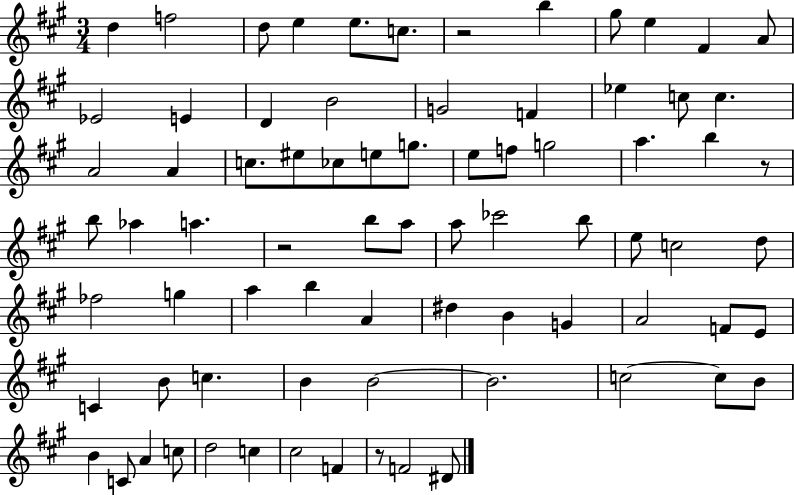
D5/q F5/h D5/e E5/q E5/e. C5/e. R/h B5/q G#5/e E5/q F#4/q A4/e Eb4/h E4/q D4/q B4/h G4/h F4/q Eb5/q C5/e C5/q. A4/h A4/q C5/e. E#5/e Cb5/e E5/e G5/e. E5/e F5/e G5/h A5/q. B5/q R/e B5/e Ab5/q A5/q. R/h B5/e A5/e A5/e Cb6/h B5/e E5/e C5/h D5/e Fb5/h G5/q A5/q B5/q A4/q D#5/q B4/q G4/q A4/h F4/e E4/e C4/q B4/e C5/q. B4/q B4/h B4/h. C5/h C5/e B4/e B4/q C4/e A4/q C5/e D5/h C5/q C#5/h F4/q R/e F4/h D#4/e